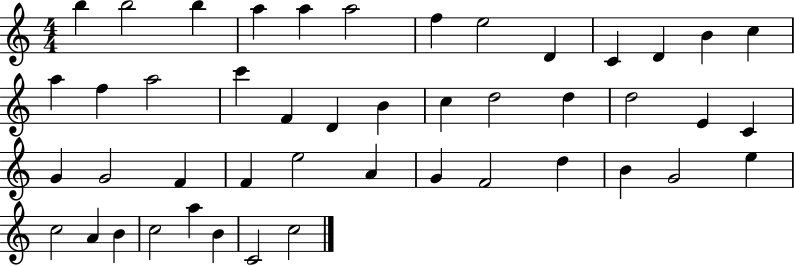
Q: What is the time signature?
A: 4/4